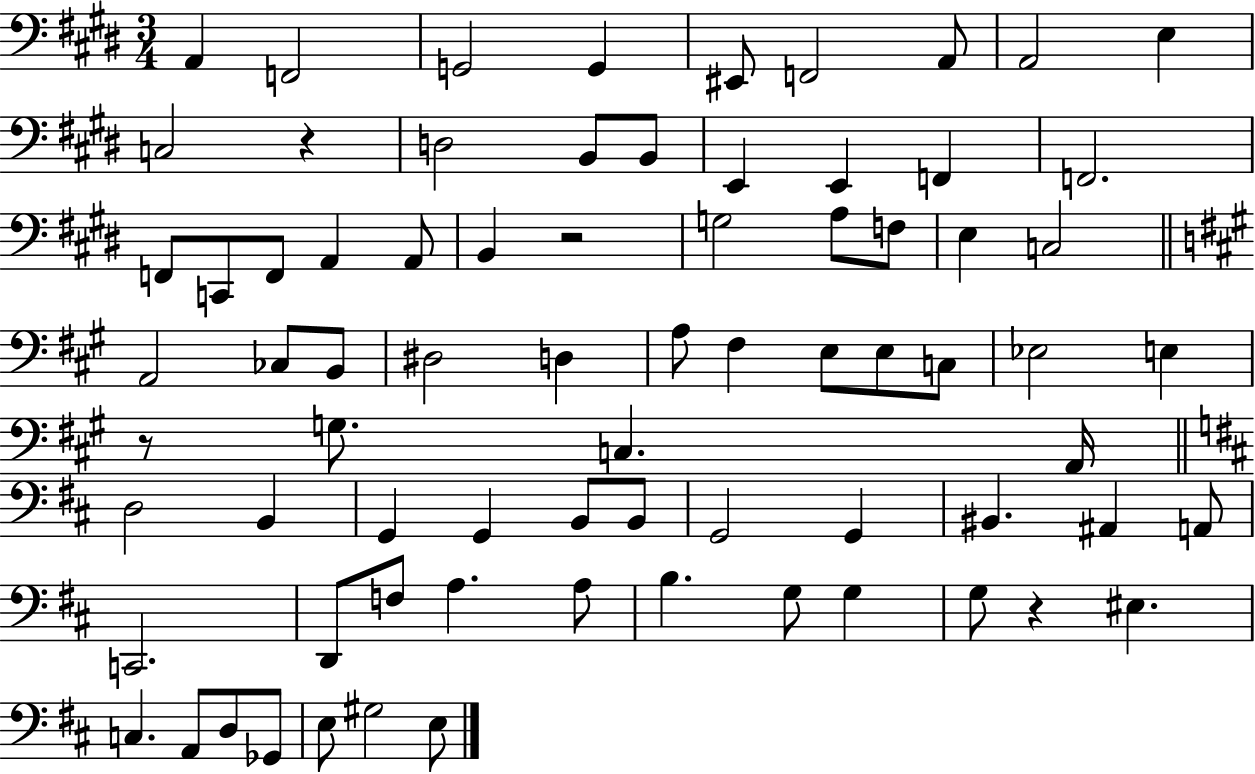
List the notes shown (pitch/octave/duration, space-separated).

A2/q F2/h G2/h G2/q E#2/e F2/h A2/e A2/h E3/q C3/h R/q D3/h B2/e B2/e E2/q E2/q F2/q F2/h. F2/e C2/e F2/e A2/q A2/e B2/q R/h G3/h A3/e F3/e E3/q C3/h A2/h Cb3/e B2/e D#3/h D3/q A3/e F#3/q E3/e E3/e C3/e Eb3/h E3/q R/e G3/e. C3/q. A2/s D3/h B2/q G2/q G2/q B2/e B2/e G2/h G2/q B#2/q. A#2/q A2/e C2/h. D2/e F3/e A3/q. A3/e B3/q. G3/e G3/q G3/e R/q E#3/q. C3/q. A2/e D3/e Gb2/e E3/e G#3/h E3/e